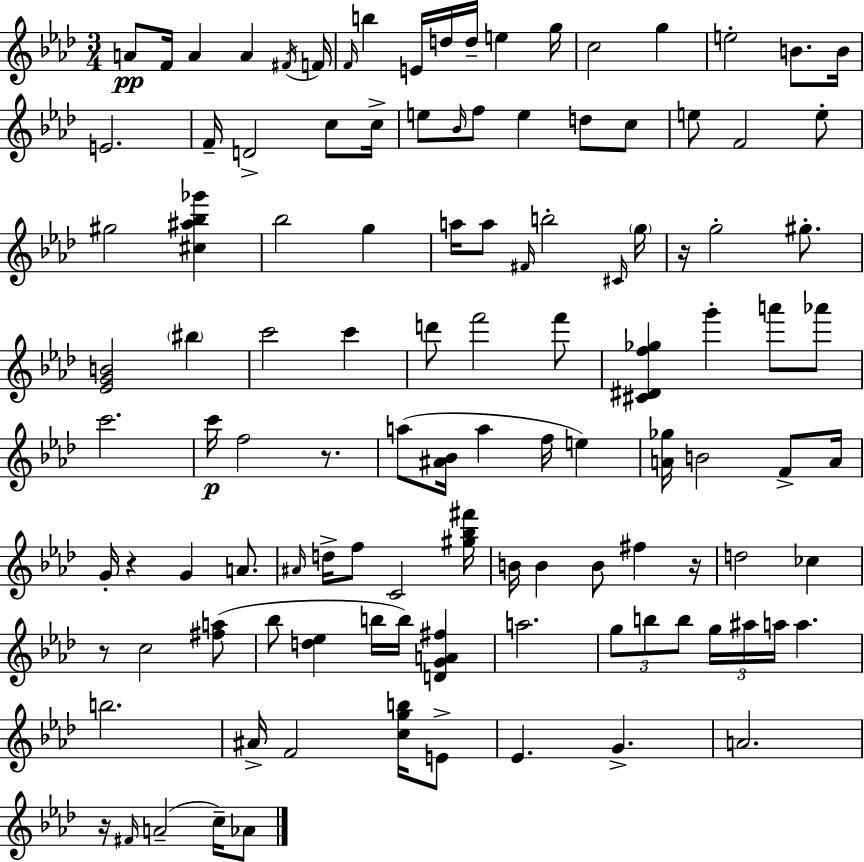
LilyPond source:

{
  \clef treble
  \numericTimeSignature
  \time 3/4
  \key aes \major
  a'8\pp f'16 a'4 a'4 \acciaccatura { fis'16 } f'16 | \grace { f'16 } b''4 e'16 d''16 d''16-- e''4 g''16 | c''2 g''4 | e''2-. b'8. b'16 | \break e'2. | f'16-- d'2-> c''8 c''16-> | e''8 \grace { bes'16 } f''8 e''4 d''8 c''8 | e''8 f'2 e''8-. | \break gis''2 <cis'' ais'' bes'' ges'''>4 | bes''2 g''4 | a''16 a''8 \grace { fis'16 } b''2-. \grace { cis'16 } \parenthesize g''16 | r16 g''2-. gis''8.-. | \break <ees' g' b'>2 \parenthesize bis''4 | c'''2 c'''4 | d'''8 f'''2 f'''8 | <cis' dis' f'' ges''>4 g'''4-. a'''8 aes'''8 | \break c'''2. | c'''16\p f''2 r8. | a''8( <ais' bes'>16 a''4 f''16 e''4) | <a' ges''>16 b'2 f'8-> a'16 | \break g'16-. r4 g'4 a'8. | \grace { ais'16 } d''16-> f''8 c'2 <gis'' bes'' fis'''>16 | b'16 b'4 b'8 fis''4 r16 | d''2 ces''4 | \break r8 c''2 <fis'' a''>8( | bes''8 <d'' ees''>4 b''16 b''16) <d' g' a' fis''>4 | a''2. | \tuplet 3/2 { g''8 b''8 b''8 } \tuplet 3/2 { g''16 ais''16 a''16 } a''4. | \break b''2. | ais'16-> f'2 <c'' g'' b''>16 e'8-> | ees'4. g'4.-> | a'2. | \break r16 \grace { fis'16 }( a'2-- c''16--) aes'8 | \bar "|."
}